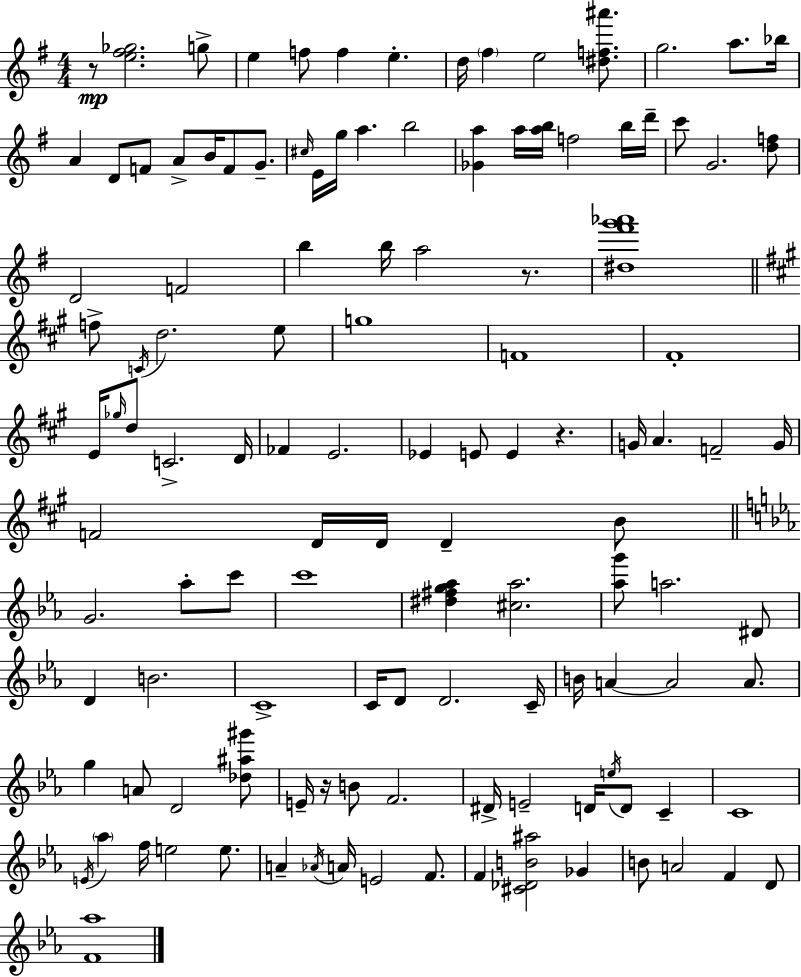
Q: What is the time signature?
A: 4/4